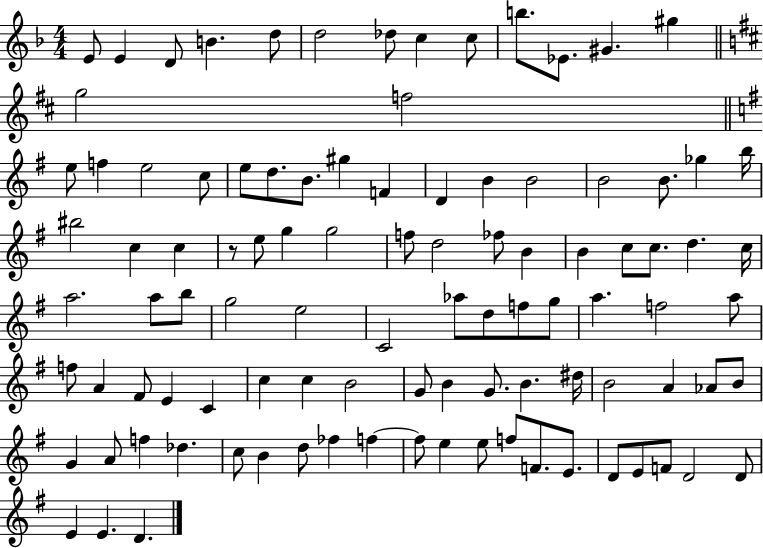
{
  \clef treble
  \numericTimeSignature
  \time 4/4
  \key f \major
  e'8 e'4 d'8 b'4. d''8 | d''2 des''8 c''4 c''8 | b''8. ees'8. gis'4. gis''4 | \bar "||" \break \key b \minor g''2 f''2 | \bar "||" \break \key g \major e''8 f''4 e''2 c''8 | e''8 d''8. b'8. gis''4 f'4 | d'4 b'4 b'2 | b'2 b'8. ges''4 b''16 | \break bis''2 c''4 c''4 | r8 e''8 g''4 g''2 | f''8 d''2 fes''8 b'4 | b'4 c''8 c''8. d''4. c''16 | \break a''2. a''8 b''8 | g''2 e''2 | c'2 aes''8 d''8 f''8 g''8 | a''4. f''2 a''8 | \break f''8 a'4 fis'8 e'4 c'4 | c''4 c''4 b'2 | g'8 b'4 g'8. b'4. dis''16 | b'2 a'4 aes'8 b'8 | \break g'4 a'8 f''4 des''4. | c''8 b'4 d''8 fes''4 f''4~ | f''8 e''4 e''8 f''8 f'8. e'8. | d'8 e'8 f'8 d'2 d'8 | \break e'4 e'4. d'4. | \bar "|."
}